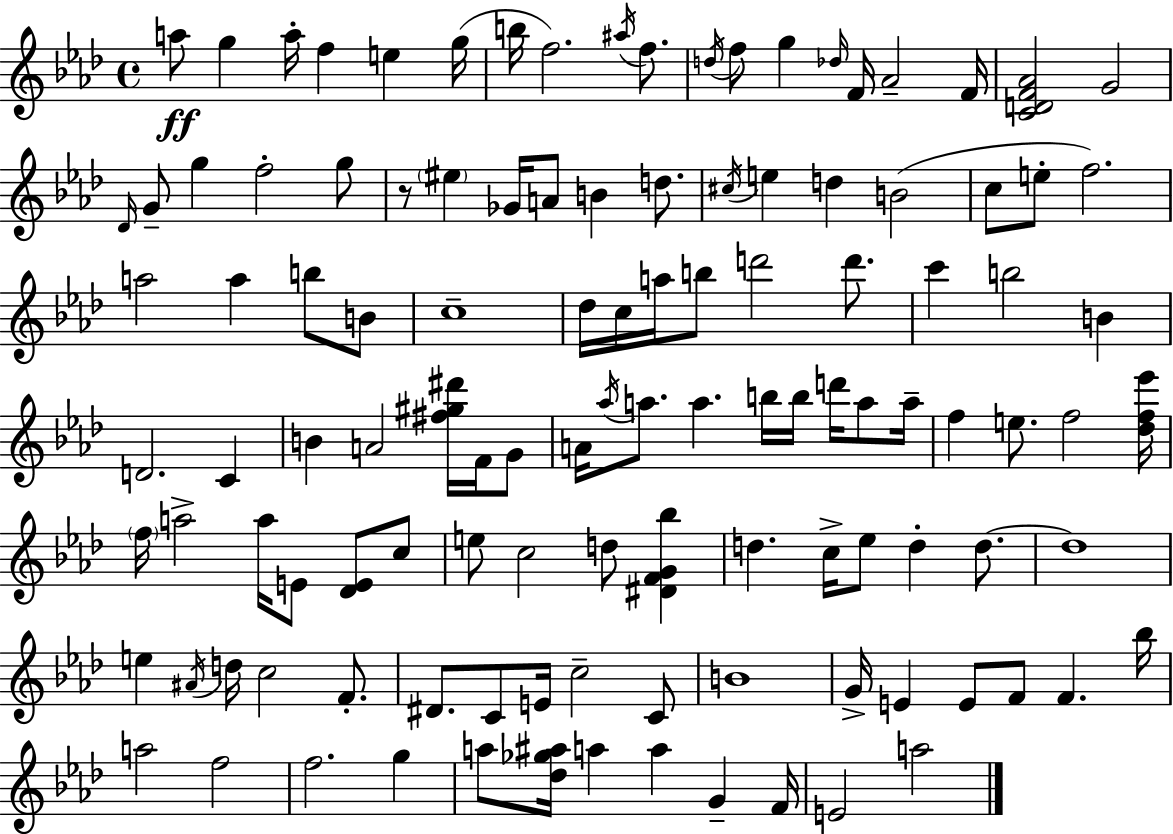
A5/e G5/q A5/s F5/q E5/q G5/s B5/s F5/h. {A#5/s} F5/e. {D5/s} F5/e G5/q {Db5/s} F4/s Ab4/h F4/s [C4,D4,F4,Ab4]/h G4/h {Db4/s} G4/e G5/q F5/h G5/e R/e E#5/q Gb4/s A4/e B4/q D5/e. {C#5/s} E5/q D5/q B4/h C5/e E5/e F5/h. A5/h A5/q B5/e B4/e C5/w Db5/s C5/s A5/s B5/e D6/h D6/e. C6/q B5/h B4/q D4/h. C4/q B4/q A4/h [F#5,G#5,D#6]/s F4/s G4/e A4/s {Ab5/s} A5/e. A5/q. B5/s B5/s D6/s A5/e A5/s F5/q E5/e. F5/h [Db5,F5,Eb6]/s F5/s A5/h A5/s E4/e [Db4,E4]/e C5/e E5/e C5/h D5/e [D#4,F4,G4,Bb5]/q D5/q. C5/s Eb5/e D5/q D5/e. D5/w E5/q {A#4/s} D5/s C5/h F4/e. D#4/e. C4/e E4/s C5/h C4/e B4/w G4/s E4/q E4/e F4/e F4/q. Bb5/s A5/h F5/h F5/h. G5/q A5/e [Db5,Gb5,A#5]/s A5/q A5/q G4/q F4/s E4/h A5/h